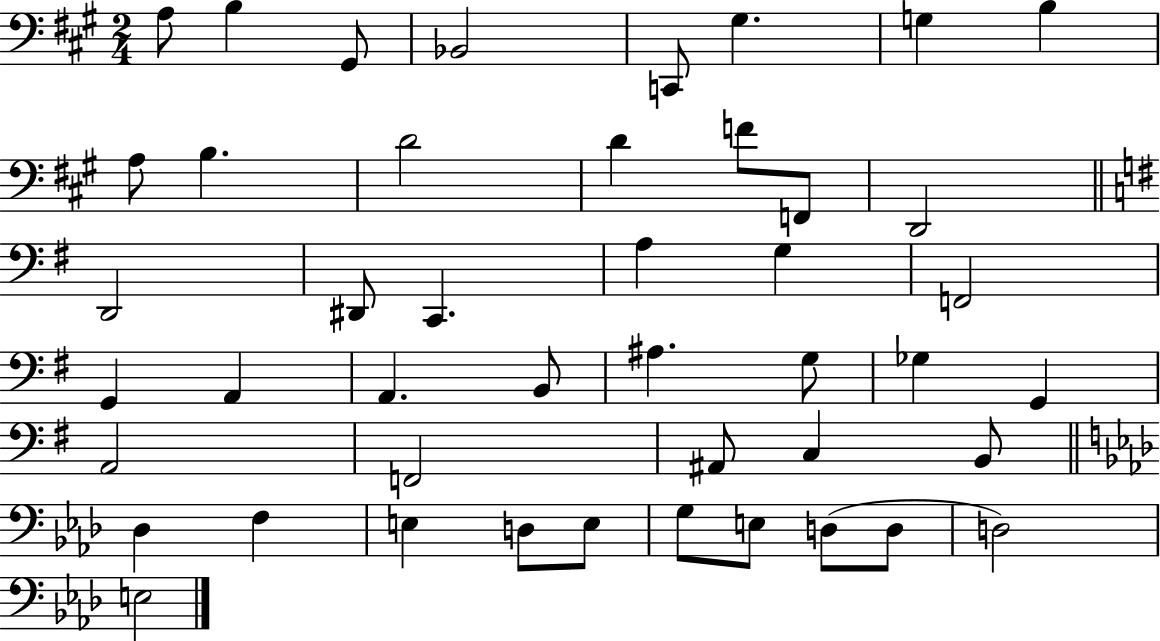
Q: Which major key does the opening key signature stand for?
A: A major